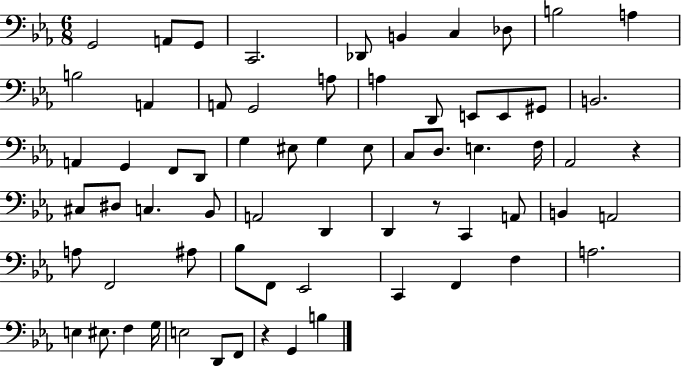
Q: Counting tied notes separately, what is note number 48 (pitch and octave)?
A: A#3